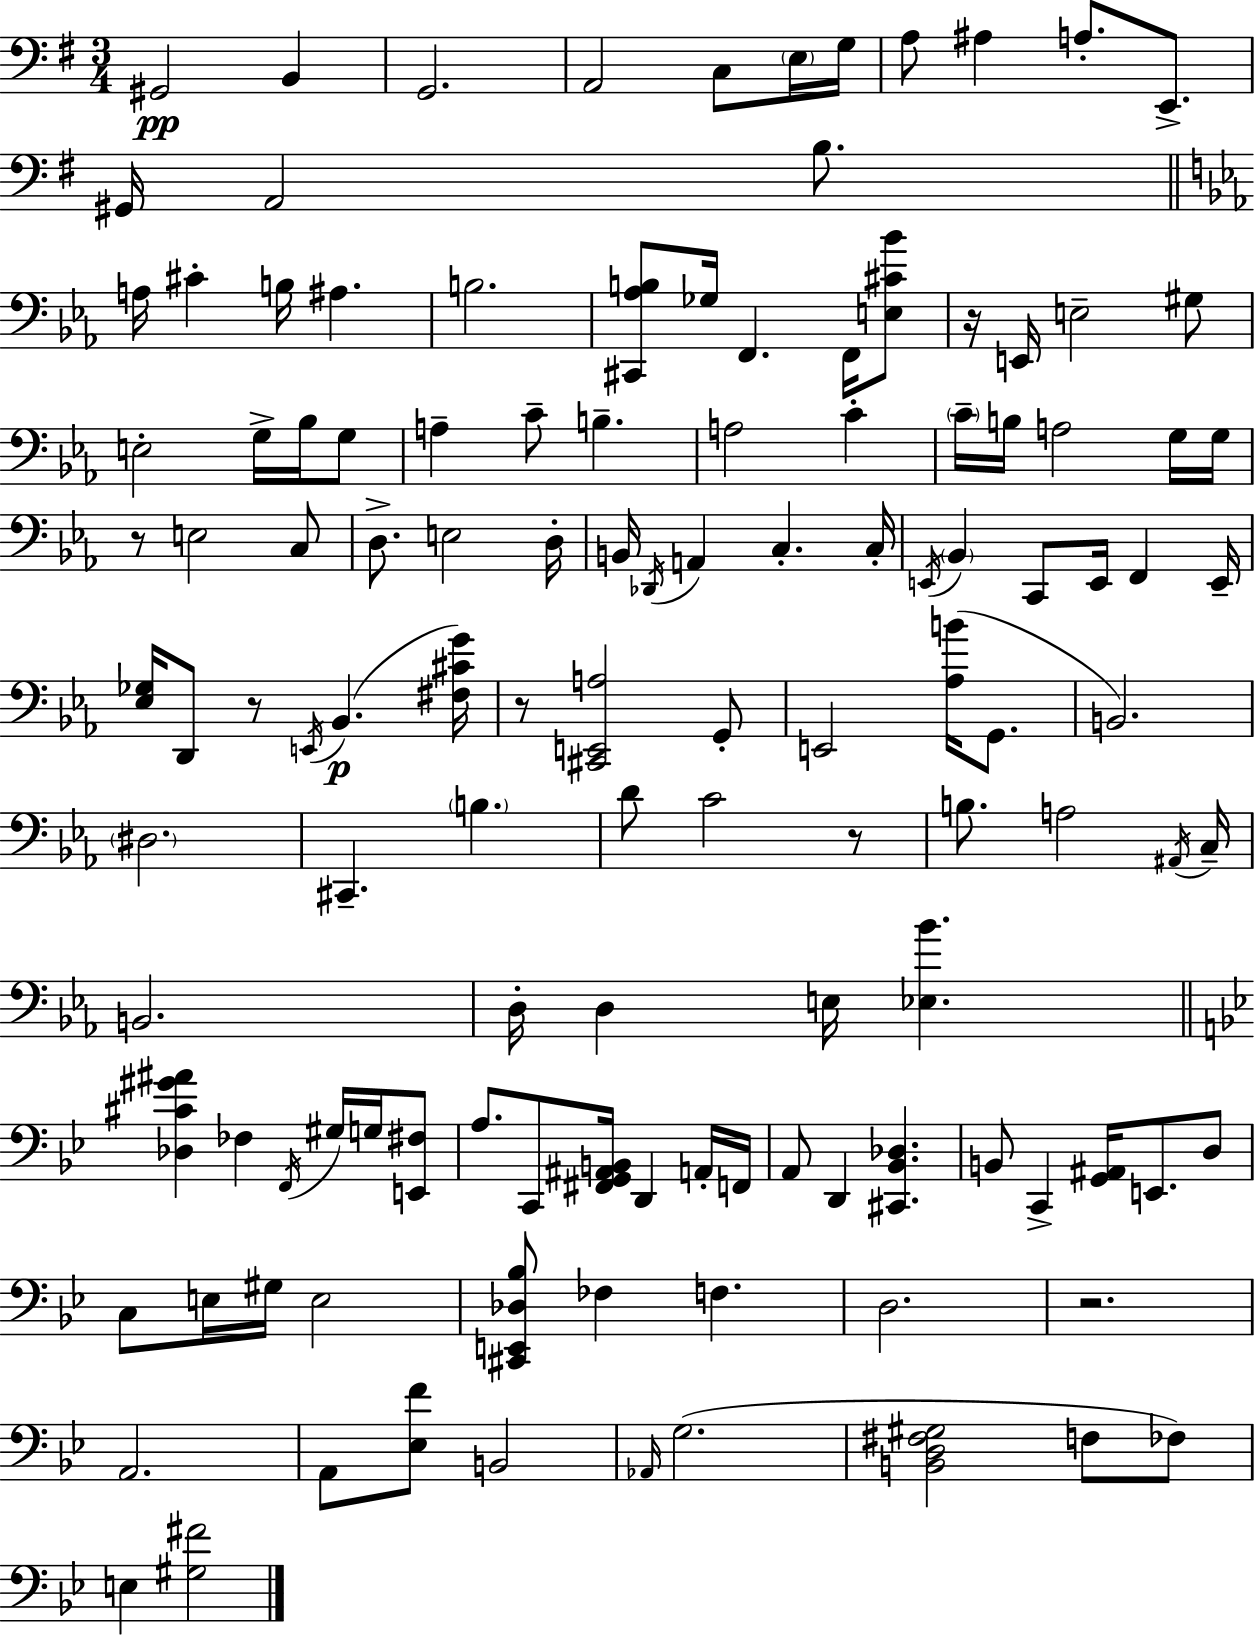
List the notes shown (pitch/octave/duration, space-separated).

G#2/h B2/q G2/h. A2/h C3/e E3/s G3/s A3/e A#3/q A3/e. E2/e. G#2/s A2/h B3/e. A3/s C#4/q B3/s A#3/q. B3/h. [C#2,Ab3,B3]/e Gb3/s F2/q. F2/s [E3,C#4,Bb4]/e R/s E2/s E3/h G#3/e E3/h G3/s Bb3/s G3/e A3/q C4/e B3/q. A3/h C4/q C4/s B3/s A3/h G3/s G3/s R/e E3/h C3/e D3/e. E3/h D3/s B2/s {Db2/s} A2/q C3/q. C3/s {E2/s} Bb2/q C2/e E2/s F2/q E2/s [Eb3,Gb3]/s D2/e R/e {E2/s} Bb2/q. [F#3,C#4,G4]/s R/e [C#2,E2,A3]/h G2/e E2/h [Ab3,B4]/s G2/e. B2/h. D#3/h. C#2/q. B3/q. D4/e C4/h R/e B3/e. A3/h {A#2/s} C3/s B2/h. D3/s D3/q E3/s [Eb3,Bb4]/q. [Db3,C#4,G#4,A#4]/q Fb3/q {F2/s} G#3/s G3/s [E2,F#3]/e A3/e. C2/e [F#2,G2,A#2,B2]/s D2/q A2/s F2/s A2/e D2/q [C#2,Bb2,Db3]/q. B2/e C2/q [G2,A#2]/s E2/e. D3/e C3/e E3/s G#3/s E3/h [C#2,E2,Db3,Bb3]/e Fb3/q F3/q. D3/h. R/h. A2/h. A2/e [Eb3,F4]/e B2/h {Ab2/s} G3/h. [B2,D3,F#3,G#3]/h F3/e Fb3/e E3/q [G#3,F#4]/h